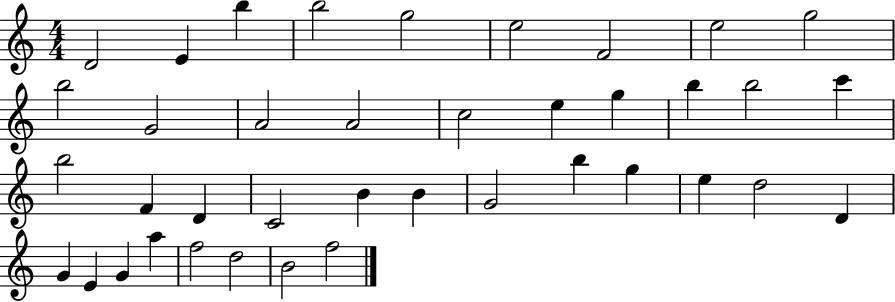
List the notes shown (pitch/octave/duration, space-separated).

D4/h E4/q B5/q B5/h G5/h E5/h F4/h E5/h G5/h B5/h G4/h A4/h A4/h C5/h E5/q G5/q B5/q B5/h C6/q B5/h F4/q D4/q C4/h B4/q B4/q G4/h B5/q G5/q E5/q D5/h D4/q G4/q E4/q G4/q A5/q F5/h D5/h B4/h F5/h